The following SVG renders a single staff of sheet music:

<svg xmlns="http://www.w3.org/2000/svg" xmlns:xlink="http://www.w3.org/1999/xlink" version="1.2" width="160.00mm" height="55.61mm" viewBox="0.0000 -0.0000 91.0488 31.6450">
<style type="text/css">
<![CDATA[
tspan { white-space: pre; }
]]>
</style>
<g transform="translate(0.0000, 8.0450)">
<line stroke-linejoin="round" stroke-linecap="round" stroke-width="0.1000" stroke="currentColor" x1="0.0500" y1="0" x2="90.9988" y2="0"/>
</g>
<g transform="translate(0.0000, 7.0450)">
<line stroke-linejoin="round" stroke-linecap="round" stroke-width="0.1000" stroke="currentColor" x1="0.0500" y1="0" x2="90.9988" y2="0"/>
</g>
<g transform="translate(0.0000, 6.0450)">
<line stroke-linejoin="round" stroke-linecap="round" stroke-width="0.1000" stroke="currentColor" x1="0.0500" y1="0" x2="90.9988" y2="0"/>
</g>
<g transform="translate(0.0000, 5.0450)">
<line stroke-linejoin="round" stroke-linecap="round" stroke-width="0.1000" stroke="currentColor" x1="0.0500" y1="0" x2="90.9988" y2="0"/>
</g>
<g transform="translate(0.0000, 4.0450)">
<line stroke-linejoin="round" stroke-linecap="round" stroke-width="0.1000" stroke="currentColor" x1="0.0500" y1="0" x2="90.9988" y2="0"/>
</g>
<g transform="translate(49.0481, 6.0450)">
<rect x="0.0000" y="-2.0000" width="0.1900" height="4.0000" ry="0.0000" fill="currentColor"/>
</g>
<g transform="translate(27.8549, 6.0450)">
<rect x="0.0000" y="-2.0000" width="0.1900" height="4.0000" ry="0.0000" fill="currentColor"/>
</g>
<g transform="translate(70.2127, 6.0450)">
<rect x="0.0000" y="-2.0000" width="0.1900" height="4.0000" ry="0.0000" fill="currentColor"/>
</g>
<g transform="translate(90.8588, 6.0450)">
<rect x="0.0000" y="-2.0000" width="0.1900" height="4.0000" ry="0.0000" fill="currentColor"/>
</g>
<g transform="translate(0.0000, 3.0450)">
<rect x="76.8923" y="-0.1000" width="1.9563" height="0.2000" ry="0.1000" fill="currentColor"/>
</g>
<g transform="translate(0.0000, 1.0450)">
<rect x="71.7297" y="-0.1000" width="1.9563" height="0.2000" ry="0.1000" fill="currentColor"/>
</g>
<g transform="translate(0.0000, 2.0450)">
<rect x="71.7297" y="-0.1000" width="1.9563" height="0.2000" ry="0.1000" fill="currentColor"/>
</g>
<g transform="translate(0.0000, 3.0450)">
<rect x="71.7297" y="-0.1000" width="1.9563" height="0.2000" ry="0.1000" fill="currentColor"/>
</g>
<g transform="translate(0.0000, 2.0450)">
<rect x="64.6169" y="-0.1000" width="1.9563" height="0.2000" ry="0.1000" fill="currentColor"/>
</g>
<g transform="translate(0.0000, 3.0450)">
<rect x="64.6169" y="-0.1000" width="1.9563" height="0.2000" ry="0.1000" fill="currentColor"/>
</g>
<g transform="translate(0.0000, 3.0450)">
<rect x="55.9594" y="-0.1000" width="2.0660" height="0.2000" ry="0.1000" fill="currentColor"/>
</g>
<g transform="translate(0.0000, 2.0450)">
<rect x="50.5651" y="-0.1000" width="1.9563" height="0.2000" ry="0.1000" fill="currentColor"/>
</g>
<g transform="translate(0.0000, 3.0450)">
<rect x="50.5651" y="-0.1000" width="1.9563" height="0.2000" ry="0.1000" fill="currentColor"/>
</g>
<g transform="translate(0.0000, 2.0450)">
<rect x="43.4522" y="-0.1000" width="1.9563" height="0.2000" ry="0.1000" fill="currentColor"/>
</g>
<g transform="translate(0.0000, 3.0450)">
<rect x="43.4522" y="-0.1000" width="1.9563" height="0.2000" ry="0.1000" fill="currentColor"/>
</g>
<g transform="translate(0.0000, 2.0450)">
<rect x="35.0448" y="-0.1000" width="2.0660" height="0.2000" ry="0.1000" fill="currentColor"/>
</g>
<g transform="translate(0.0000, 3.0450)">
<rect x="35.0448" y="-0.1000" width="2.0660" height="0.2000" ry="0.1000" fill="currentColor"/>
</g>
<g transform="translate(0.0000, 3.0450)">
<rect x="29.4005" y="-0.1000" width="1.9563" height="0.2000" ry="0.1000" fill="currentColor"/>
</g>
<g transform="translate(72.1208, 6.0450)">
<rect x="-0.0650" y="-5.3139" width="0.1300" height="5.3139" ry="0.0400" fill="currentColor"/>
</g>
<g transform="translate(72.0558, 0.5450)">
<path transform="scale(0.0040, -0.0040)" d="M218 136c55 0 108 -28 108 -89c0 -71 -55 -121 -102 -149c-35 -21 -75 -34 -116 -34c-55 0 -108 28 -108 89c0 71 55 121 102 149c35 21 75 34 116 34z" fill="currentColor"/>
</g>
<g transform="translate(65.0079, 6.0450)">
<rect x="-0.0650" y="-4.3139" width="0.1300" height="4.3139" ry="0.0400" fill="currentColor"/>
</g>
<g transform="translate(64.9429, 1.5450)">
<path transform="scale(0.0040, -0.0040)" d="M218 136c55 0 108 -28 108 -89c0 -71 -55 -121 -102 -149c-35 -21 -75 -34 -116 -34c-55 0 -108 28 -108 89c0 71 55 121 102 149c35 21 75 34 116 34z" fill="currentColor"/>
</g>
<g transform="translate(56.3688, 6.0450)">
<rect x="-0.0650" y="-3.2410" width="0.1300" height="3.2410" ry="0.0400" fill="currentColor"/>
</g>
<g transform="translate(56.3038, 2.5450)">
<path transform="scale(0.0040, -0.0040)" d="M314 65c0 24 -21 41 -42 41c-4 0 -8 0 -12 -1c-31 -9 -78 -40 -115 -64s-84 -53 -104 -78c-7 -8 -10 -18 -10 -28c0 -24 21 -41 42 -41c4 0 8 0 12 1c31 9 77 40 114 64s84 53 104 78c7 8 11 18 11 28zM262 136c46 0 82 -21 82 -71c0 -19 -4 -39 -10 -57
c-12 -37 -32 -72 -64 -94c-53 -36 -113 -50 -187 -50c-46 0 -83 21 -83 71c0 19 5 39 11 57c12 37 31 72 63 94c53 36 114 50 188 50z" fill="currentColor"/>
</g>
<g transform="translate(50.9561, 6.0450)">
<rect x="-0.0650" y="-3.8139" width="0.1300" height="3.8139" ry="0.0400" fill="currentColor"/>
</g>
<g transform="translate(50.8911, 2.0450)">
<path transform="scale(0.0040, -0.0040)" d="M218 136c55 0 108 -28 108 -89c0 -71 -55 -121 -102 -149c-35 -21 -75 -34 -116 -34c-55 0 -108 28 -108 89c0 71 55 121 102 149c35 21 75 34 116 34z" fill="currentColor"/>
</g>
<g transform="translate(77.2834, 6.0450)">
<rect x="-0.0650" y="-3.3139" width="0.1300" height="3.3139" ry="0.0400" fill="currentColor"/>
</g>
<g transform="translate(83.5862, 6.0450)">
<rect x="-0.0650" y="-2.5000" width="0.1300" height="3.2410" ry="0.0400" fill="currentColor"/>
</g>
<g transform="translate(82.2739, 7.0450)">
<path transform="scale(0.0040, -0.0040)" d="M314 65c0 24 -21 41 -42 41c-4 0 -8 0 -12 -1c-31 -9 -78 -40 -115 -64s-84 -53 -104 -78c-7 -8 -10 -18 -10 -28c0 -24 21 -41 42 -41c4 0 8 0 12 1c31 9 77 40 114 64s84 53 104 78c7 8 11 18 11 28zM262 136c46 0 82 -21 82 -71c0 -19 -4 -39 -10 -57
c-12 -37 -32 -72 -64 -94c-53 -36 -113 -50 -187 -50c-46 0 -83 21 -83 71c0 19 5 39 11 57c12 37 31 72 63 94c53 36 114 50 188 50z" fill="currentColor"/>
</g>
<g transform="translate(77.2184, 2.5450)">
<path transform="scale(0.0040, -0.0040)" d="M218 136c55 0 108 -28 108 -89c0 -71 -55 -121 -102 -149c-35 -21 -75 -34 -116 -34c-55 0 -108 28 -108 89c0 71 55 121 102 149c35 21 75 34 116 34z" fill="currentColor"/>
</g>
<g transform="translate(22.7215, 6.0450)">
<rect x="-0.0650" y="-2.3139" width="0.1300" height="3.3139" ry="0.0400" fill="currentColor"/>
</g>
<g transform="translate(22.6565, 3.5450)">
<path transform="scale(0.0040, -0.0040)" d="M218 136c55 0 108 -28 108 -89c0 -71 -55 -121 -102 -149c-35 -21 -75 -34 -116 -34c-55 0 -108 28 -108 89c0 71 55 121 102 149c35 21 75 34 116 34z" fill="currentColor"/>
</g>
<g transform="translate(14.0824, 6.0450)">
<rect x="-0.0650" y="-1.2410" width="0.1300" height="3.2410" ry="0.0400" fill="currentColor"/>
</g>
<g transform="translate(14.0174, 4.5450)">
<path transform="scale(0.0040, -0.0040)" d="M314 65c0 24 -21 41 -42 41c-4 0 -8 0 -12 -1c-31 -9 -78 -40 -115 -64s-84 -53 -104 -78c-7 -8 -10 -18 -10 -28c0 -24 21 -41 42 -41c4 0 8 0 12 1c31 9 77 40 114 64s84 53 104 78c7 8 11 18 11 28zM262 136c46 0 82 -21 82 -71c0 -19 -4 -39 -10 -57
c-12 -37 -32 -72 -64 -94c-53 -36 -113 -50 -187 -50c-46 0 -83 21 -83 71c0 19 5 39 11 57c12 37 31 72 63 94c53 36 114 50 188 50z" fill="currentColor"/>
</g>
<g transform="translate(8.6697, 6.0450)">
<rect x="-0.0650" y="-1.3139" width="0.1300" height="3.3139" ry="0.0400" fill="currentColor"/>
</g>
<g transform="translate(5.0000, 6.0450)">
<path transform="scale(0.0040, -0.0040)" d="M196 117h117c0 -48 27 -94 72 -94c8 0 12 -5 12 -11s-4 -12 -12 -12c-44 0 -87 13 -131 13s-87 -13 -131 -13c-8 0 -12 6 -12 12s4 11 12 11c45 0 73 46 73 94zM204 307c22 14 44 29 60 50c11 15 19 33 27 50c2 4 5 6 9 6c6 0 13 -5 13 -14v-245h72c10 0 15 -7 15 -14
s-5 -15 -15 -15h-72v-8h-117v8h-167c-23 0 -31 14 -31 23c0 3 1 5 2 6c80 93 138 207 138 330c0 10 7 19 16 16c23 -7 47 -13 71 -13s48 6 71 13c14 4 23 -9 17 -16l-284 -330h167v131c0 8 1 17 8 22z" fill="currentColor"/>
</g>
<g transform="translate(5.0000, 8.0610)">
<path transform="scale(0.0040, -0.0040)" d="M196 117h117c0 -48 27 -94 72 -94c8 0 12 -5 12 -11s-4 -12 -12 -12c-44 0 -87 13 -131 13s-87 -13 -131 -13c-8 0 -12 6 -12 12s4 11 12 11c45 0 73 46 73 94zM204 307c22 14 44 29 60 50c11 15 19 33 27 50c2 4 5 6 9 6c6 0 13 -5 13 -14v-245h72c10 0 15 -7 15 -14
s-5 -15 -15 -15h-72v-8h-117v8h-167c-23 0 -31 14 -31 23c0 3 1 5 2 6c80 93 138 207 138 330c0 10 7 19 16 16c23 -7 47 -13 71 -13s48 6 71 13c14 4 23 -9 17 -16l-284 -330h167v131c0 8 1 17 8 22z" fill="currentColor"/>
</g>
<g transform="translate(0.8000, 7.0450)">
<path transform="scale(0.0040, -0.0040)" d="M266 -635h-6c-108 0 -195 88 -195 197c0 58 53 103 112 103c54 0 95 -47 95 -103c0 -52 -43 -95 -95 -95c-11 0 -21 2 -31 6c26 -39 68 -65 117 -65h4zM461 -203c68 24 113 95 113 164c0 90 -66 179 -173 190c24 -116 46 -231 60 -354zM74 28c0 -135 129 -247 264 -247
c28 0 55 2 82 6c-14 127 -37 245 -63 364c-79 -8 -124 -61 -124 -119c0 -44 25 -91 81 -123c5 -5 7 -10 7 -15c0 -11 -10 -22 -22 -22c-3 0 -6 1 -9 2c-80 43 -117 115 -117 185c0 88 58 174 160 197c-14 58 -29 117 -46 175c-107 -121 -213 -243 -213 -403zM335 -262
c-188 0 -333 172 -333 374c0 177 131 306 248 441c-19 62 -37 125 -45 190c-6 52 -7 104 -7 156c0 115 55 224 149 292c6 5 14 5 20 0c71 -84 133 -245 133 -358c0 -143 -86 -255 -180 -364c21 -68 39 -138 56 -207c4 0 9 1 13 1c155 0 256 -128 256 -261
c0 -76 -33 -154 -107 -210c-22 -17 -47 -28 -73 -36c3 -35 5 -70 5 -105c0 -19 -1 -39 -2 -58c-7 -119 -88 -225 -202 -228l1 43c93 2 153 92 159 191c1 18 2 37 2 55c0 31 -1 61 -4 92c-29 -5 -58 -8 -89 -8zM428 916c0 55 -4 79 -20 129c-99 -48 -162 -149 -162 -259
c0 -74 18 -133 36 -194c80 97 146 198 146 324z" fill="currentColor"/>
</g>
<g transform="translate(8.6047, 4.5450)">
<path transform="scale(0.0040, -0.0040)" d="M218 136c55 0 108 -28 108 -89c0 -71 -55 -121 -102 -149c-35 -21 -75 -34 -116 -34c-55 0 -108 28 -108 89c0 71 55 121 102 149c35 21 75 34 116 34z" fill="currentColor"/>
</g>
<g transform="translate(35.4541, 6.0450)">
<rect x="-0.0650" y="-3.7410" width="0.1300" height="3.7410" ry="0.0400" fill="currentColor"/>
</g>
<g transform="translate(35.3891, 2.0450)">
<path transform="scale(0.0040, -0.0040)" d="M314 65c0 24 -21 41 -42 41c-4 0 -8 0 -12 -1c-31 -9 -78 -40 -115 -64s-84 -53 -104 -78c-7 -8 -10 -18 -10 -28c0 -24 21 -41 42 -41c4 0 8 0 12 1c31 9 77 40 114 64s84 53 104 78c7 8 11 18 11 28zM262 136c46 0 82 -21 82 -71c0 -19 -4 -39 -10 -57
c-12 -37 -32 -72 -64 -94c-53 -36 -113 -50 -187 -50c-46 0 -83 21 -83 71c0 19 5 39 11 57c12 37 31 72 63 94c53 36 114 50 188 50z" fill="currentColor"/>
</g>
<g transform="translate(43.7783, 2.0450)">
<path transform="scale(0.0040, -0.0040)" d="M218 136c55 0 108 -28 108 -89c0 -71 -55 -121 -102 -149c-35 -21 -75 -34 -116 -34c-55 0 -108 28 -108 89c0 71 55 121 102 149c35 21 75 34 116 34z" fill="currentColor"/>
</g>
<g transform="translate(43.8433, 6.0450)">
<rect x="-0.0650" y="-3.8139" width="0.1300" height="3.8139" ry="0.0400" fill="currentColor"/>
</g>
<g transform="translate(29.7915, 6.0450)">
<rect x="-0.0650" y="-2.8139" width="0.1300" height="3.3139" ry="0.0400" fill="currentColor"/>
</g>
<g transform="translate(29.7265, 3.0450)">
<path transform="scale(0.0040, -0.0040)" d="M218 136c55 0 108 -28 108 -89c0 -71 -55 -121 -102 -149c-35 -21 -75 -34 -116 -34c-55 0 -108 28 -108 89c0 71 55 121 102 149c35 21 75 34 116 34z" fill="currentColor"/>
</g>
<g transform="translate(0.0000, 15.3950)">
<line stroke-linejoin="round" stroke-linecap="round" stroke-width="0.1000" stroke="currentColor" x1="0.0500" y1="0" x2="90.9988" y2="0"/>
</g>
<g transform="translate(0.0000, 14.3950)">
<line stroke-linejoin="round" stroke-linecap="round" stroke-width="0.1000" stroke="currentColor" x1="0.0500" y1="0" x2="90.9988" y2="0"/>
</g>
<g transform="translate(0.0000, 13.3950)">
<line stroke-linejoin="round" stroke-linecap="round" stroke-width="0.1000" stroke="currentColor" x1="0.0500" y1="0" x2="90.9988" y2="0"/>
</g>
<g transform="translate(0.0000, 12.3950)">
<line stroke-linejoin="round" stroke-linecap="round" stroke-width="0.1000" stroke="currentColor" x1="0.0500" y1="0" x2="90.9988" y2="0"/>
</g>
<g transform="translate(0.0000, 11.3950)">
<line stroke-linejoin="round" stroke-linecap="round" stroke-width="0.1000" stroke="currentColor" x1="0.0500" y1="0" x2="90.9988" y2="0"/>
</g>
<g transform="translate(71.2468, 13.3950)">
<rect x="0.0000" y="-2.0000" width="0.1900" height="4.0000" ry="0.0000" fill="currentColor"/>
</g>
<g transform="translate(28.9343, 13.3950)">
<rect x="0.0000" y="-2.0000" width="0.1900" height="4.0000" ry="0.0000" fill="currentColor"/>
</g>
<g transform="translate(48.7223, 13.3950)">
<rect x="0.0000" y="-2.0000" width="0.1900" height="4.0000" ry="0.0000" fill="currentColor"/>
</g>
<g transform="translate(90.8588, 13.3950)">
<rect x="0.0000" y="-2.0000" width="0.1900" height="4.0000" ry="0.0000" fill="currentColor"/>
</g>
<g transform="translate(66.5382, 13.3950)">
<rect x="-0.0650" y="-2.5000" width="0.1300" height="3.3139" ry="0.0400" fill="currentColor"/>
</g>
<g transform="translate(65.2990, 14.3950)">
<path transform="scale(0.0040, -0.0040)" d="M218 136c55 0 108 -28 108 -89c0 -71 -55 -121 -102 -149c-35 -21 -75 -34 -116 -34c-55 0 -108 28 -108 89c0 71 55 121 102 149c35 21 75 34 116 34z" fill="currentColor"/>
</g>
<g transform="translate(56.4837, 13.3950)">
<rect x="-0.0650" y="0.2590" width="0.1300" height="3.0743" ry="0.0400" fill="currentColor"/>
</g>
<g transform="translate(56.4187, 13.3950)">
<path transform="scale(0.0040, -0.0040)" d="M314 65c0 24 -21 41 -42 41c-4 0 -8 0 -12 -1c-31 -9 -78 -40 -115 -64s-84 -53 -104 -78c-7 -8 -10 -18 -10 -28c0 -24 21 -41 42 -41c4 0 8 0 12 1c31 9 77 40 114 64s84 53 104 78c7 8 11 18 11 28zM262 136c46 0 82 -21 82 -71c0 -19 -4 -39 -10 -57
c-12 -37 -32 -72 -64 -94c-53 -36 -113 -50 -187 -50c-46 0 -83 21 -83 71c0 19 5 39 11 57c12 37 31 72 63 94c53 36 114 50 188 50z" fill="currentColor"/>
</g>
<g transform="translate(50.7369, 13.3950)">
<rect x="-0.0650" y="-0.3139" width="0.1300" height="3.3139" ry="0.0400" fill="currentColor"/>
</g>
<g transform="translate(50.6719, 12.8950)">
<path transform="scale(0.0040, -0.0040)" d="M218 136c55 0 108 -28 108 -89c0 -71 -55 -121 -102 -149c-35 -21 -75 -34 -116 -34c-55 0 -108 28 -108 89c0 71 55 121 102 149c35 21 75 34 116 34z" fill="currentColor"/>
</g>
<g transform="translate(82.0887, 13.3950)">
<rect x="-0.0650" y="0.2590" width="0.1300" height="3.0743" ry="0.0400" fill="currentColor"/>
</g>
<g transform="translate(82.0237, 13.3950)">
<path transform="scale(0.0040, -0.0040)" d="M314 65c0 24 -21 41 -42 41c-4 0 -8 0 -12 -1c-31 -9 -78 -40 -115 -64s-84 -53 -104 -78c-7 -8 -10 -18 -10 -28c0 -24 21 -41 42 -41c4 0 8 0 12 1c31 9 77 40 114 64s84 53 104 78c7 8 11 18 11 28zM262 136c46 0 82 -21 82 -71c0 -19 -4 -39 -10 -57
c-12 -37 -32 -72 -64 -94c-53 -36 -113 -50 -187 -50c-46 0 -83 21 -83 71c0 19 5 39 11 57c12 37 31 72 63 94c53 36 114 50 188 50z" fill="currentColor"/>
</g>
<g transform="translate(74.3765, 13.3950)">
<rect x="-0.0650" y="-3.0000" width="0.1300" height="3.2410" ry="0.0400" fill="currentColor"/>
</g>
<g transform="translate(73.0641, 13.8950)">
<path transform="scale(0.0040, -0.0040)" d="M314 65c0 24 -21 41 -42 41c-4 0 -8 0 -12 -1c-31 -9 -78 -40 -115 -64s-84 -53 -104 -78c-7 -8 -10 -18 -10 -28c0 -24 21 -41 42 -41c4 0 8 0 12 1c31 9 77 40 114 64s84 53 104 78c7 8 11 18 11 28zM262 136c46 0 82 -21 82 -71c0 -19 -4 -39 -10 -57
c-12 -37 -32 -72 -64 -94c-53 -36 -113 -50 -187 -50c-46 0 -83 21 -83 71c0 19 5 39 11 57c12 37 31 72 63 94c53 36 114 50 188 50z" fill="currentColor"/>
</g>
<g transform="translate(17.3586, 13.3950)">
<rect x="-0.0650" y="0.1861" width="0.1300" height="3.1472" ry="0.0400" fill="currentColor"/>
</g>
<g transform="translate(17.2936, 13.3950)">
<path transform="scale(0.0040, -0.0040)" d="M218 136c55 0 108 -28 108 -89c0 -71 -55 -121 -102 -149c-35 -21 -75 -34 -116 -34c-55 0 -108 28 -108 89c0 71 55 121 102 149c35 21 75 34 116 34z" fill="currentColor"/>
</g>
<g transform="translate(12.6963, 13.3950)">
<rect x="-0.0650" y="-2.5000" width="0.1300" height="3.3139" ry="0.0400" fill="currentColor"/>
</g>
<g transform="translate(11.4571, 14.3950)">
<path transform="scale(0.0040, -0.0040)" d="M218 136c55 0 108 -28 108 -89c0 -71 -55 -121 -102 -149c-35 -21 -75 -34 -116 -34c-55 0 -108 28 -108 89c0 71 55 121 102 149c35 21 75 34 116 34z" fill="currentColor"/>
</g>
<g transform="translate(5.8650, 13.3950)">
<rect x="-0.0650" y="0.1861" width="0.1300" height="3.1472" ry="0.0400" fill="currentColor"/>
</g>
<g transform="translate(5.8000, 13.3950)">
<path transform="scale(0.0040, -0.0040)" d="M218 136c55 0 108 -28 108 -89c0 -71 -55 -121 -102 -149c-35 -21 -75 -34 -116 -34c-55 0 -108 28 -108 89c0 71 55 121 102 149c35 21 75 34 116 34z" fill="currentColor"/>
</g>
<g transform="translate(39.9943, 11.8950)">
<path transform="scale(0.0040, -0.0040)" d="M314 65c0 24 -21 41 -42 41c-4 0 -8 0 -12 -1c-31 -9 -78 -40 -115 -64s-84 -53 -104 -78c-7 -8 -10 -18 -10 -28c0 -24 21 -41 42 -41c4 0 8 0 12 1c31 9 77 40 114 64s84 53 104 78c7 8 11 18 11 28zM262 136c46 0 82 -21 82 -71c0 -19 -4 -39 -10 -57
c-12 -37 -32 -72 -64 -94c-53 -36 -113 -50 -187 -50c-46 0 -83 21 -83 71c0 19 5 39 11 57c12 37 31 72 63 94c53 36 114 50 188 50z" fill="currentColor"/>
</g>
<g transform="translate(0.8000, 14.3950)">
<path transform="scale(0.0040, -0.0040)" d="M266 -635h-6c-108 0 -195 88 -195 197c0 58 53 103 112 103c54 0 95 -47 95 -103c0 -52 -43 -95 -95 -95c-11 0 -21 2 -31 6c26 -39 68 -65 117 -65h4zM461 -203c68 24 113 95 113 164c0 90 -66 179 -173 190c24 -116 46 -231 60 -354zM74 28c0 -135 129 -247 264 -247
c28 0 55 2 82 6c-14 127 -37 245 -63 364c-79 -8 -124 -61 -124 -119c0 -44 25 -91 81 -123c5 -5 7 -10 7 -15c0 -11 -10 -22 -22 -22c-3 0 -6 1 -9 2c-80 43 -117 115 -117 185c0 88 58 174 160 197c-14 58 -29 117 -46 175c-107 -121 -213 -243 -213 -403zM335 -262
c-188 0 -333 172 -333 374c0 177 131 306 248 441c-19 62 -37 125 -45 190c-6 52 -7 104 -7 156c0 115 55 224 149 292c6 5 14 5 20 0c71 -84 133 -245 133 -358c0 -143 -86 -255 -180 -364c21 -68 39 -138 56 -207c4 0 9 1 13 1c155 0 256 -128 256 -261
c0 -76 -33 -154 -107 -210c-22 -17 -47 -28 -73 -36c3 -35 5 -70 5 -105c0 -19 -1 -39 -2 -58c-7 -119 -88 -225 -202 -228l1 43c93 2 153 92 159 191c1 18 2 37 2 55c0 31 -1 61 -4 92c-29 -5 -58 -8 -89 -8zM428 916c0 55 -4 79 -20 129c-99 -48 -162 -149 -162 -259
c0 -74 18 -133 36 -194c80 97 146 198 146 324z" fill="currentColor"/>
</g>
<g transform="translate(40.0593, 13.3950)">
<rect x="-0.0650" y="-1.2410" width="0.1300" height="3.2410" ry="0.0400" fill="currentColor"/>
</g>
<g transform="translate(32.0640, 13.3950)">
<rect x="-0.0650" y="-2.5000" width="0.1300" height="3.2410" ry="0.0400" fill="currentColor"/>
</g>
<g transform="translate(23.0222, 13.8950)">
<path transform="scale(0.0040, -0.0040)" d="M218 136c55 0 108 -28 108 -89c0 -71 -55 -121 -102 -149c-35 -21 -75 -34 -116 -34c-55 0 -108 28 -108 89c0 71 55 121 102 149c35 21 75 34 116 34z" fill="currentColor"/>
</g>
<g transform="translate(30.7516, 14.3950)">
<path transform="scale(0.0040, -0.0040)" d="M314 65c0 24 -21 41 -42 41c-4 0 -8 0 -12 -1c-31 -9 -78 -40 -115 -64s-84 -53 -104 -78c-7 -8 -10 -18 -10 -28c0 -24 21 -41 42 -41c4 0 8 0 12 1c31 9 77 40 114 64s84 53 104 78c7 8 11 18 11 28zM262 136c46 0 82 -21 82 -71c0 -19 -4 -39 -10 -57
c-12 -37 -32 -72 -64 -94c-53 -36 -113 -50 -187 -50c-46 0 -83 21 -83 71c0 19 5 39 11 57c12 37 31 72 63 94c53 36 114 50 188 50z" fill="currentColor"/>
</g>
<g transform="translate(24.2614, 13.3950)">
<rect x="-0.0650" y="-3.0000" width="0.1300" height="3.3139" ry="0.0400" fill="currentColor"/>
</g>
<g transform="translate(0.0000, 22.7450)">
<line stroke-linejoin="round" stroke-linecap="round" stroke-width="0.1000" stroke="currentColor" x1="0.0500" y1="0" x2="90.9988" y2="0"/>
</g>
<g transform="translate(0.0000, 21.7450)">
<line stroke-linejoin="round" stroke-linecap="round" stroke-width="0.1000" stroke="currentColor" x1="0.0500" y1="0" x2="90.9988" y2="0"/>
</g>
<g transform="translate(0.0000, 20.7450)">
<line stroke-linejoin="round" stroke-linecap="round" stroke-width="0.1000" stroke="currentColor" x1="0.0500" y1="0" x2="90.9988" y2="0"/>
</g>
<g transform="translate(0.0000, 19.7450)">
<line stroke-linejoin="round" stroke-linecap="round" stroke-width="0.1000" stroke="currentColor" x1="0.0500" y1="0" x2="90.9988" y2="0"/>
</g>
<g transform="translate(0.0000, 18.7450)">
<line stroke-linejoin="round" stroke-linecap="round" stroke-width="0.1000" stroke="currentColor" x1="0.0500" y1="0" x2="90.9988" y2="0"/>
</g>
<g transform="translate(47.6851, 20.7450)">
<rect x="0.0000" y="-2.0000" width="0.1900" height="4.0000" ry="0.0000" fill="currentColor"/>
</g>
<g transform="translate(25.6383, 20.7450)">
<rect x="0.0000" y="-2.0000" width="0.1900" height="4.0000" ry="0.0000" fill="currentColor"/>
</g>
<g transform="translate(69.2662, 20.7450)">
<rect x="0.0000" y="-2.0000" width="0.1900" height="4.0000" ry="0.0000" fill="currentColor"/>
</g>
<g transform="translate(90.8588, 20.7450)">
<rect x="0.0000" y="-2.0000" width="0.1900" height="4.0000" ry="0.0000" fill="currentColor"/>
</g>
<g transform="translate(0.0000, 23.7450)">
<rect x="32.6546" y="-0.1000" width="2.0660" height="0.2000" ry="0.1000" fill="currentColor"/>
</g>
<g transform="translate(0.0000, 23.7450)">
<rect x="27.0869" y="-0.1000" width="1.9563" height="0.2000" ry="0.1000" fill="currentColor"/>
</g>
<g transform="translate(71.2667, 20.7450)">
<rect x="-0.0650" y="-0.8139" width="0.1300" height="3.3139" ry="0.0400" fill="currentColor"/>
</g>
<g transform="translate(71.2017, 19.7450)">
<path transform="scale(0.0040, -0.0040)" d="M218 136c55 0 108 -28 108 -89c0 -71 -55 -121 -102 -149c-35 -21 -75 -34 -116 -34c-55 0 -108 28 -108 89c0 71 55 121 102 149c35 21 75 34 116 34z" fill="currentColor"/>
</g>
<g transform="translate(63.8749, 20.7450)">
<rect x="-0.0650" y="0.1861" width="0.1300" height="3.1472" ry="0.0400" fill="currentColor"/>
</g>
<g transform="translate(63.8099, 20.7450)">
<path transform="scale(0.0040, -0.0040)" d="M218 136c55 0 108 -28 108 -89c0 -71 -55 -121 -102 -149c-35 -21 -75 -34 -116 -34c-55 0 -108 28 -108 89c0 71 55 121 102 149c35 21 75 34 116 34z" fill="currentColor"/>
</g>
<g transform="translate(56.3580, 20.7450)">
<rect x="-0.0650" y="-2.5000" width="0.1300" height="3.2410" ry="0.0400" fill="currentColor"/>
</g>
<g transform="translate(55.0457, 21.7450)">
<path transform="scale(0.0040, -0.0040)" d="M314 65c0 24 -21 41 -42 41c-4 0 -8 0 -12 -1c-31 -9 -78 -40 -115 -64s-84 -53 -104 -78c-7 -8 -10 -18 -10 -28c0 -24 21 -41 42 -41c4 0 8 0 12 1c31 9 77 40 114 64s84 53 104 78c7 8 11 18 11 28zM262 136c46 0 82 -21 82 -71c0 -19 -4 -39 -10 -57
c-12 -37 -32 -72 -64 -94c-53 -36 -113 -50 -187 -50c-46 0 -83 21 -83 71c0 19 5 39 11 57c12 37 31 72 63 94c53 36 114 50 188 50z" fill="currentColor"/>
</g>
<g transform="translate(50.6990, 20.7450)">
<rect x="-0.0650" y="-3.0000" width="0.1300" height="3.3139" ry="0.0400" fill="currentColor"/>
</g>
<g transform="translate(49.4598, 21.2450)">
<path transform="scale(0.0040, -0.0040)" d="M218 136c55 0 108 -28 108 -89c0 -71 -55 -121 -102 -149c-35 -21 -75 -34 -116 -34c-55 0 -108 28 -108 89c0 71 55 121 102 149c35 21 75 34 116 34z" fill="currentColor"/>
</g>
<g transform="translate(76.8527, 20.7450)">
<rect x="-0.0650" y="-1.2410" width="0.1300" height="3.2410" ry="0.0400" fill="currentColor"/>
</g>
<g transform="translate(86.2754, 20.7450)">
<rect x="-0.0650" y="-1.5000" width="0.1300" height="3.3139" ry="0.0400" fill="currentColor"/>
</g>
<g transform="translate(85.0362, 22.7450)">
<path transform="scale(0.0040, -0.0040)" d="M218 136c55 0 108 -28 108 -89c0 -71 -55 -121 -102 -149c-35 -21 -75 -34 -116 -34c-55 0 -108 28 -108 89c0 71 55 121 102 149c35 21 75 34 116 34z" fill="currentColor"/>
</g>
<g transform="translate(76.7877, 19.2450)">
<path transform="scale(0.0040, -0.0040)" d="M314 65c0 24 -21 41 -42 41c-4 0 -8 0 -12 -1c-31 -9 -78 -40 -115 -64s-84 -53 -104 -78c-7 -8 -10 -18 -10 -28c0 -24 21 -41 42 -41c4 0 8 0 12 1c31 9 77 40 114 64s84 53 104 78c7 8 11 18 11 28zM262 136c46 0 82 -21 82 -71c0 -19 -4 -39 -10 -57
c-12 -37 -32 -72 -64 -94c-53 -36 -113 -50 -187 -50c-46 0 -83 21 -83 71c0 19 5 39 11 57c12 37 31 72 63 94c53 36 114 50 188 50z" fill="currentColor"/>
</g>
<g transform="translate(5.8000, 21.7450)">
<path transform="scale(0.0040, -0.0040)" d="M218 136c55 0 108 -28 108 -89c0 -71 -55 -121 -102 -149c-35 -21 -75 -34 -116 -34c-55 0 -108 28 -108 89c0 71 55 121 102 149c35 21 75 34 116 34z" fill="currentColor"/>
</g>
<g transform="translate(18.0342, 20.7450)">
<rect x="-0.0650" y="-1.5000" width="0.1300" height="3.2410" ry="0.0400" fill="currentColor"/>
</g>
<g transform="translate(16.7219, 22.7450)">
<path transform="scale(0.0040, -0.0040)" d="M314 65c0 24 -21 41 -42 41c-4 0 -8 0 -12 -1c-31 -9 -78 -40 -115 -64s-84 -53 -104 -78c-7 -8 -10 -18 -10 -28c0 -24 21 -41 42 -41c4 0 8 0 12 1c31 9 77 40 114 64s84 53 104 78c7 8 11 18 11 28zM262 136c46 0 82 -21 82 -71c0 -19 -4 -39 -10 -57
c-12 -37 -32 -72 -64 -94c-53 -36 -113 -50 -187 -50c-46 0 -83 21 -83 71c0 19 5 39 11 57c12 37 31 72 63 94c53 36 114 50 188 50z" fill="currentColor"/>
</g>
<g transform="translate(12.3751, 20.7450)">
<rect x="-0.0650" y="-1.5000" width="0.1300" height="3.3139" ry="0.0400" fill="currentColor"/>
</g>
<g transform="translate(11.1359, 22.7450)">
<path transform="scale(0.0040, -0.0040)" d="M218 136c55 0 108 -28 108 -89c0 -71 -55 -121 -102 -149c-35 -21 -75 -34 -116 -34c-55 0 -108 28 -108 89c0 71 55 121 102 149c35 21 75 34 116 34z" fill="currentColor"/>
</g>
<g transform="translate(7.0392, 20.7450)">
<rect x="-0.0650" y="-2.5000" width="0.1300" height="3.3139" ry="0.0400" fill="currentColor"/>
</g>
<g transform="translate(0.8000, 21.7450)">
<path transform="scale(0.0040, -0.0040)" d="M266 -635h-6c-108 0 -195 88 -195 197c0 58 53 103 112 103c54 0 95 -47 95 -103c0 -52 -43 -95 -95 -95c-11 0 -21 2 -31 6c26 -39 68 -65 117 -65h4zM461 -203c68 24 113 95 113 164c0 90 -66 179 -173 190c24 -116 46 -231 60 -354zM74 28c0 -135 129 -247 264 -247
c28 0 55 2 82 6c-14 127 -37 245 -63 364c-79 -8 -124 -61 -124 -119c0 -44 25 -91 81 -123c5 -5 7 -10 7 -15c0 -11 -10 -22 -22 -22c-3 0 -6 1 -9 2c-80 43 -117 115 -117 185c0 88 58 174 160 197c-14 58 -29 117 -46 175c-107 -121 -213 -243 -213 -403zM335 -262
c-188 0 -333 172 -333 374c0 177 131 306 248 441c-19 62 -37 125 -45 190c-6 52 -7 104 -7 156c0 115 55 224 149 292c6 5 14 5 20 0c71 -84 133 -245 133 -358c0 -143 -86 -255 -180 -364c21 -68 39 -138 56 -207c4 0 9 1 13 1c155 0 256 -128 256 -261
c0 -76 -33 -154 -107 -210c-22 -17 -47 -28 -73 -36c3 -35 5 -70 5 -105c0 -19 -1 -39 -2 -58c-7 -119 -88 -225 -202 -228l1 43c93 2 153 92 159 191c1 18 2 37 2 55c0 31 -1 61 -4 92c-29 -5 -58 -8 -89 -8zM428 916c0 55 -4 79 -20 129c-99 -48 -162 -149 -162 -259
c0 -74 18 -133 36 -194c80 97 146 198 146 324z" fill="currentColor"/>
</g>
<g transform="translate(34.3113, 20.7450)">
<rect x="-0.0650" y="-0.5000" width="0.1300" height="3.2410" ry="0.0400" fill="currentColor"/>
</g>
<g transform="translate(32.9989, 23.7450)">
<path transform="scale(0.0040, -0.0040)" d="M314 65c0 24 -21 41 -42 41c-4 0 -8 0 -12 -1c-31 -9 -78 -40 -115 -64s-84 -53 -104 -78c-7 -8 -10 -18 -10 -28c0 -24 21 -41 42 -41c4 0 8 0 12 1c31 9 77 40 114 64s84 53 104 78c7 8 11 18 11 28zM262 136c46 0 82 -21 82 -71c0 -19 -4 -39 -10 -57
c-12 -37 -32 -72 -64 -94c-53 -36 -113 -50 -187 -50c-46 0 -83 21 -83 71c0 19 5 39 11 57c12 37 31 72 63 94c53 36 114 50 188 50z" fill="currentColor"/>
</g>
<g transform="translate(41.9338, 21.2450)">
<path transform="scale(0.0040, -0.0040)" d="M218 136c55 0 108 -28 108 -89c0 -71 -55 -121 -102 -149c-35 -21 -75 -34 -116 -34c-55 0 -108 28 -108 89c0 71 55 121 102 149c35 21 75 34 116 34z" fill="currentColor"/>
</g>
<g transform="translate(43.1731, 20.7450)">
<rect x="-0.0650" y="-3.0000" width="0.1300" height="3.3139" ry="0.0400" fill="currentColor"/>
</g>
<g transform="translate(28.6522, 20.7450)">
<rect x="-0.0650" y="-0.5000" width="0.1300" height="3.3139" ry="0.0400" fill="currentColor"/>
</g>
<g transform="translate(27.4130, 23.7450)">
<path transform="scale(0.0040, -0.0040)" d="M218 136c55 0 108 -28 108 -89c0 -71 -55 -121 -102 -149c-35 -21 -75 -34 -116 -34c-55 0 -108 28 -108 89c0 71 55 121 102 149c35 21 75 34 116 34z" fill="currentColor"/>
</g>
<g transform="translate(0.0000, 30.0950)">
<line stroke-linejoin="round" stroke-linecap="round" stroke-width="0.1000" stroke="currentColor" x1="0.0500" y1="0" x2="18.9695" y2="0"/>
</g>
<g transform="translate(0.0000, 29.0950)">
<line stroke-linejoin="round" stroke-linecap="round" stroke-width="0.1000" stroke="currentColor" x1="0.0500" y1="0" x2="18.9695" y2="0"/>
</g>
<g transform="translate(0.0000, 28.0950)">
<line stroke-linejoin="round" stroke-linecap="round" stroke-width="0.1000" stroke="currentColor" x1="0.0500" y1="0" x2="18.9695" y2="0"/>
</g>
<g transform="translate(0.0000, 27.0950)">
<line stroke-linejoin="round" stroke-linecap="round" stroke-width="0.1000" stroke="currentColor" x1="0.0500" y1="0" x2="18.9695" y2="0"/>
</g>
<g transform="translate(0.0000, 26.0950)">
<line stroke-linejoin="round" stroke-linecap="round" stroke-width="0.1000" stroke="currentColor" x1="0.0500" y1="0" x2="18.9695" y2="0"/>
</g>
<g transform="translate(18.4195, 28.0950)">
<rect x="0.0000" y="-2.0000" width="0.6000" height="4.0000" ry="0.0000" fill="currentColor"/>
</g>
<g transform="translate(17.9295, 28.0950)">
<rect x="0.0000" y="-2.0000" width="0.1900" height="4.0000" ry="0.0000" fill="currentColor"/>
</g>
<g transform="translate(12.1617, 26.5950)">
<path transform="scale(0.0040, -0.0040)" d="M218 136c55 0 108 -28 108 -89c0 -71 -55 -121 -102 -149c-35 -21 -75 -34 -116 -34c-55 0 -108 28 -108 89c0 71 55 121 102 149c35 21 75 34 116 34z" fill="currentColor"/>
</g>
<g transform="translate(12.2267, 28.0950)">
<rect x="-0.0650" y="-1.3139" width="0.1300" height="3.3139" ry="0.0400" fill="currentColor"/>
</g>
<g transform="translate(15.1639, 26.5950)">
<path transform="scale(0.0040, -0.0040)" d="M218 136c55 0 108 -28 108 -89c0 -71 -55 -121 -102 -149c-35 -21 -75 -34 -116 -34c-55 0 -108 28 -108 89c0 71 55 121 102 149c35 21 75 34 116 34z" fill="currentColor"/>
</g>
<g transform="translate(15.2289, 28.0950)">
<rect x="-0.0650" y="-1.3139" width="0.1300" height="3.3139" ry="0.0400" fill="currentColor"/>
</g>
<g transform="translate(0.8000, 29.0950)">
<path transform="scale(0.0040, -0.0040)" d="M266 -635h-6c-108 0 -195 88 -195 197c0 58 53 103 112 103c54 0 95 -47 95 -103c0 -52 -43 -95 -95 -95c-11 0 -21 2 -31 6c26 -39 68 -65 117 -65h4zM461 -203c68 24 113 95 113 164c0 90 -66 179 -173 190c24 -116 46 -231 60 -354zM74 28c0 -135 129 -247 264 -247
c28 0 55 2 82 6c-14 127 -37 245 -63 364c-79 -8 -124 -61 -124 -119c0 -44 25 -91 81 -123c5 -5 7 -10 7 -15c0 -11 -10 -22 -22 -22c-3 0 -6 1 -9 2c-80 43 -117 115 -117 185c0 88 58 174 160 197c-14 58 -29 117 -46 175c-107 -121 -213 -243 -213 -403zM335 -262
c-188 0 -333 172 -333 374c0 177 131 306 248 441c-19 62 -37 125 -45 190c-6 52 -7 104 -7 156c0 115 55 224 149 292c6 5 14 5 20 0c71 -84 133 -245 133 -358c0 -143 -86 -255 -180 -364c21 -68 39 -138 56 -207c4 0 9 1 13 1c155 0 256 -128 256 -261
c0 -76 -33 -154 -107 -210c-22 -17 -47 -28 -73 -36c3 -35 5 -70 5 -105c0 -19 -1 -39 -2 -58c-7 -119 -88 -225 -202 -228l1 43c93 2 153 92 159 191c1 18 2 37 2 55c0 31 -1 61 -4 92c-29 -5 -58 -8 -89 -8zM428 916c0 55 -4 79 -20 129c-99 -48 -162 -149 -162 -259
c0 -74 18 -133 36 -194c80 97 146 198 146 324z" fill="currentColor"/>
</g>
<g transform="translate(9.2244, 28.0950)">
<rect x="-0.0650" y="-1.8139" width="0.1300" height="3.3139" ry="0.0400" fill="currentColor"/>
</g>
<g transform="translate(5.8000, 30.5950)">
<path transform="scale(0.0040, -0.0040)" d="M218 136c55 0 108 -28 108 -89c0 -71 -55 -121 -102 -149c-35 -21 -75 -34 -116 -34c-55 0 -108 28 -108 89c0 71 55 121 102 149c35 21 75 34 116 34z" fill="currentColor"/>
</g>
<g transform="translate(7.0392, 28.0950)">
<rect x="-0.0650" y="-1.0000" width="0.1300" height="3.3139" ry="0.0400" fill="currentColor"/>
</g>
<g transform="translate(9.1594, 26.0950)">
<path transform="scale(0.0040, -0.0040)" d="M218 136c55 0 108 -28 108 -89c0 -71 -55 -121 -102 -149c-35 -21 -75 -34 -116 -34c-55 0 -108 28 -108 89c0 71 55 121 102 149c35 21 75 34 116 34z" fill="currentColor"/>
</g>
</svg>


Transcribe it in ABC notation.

X:1
T:
M:4/4
L:1/8
K:C
e2 e4 g2 | a2 c'4 c'2 | c'2 b4 d'2 | f'2 b2 G4 |
B2 G2 B2 A2 | G4 e4 | c2 B4 G2 | A4 B4 |
G2 E2 E4 | C2 C4 A2 | A2 G4 B2 | d2 e4 E2 |
D2 f2 e2 e2 |]